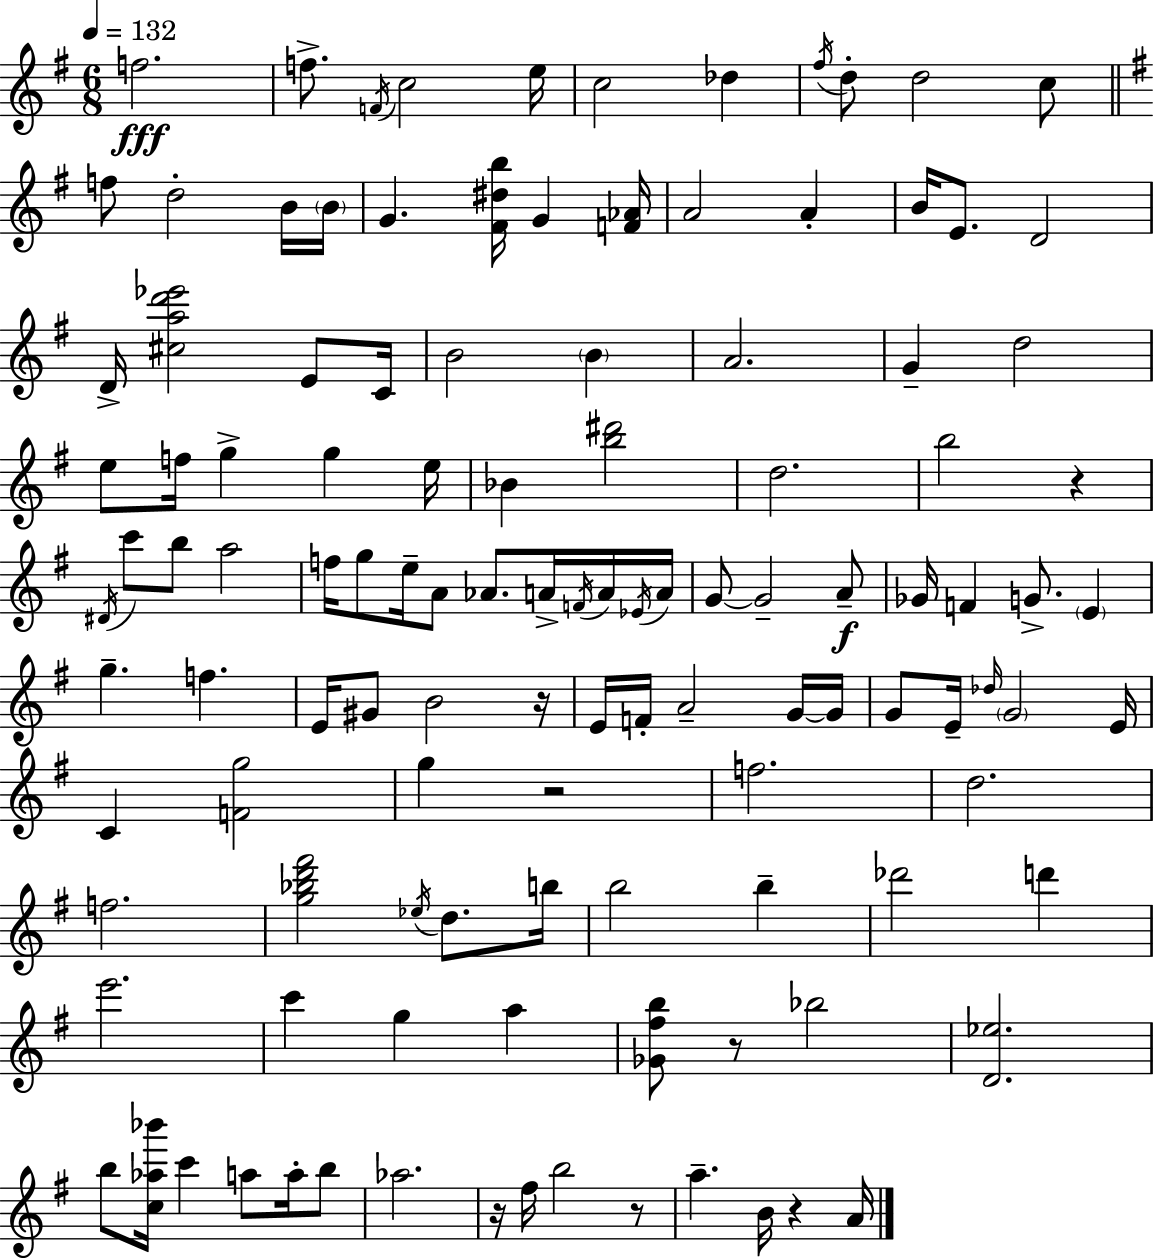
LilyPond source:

{
  \clef treble
  \numericTimeSignature
  \time 6/8
  \key g \major
  \tempo 4 = 132
  f''2.\fff | f''8.-> \acciaccatura { f'16 } c''2 e''16 | c''2 des''4 | \acciaccatura { fis''16 } d''8-. d''2 c''8 | \break \bar "||" \break \key e \minor f''8 d''2-. b'16 \parenthesize b'16 | g'4. <fis' dis'' b''>16 g'4 <f' aes'>16 | a'2 a'4-. | b'16 e'8. d'2 | \break d'16-> <cis'' a'' d''' ees'''>2 e'8 c'16 | b'2 \parenthesize b'4 | a'2. | g'4-- d''2 | \break e''8 f''16 g''4-> g''4 e''16 | bes'4 <b'' dis'''>2 | d''2. | b''2 r4 | \break \acciaccatura { dis'16 } c'''8 b''8 a''2 | f''16 g''8 e''16-- a'8 aes'8. a'16-> \acciaccatura { f'16 } a'16 \acciaccatura { ees'16 } a'16 | g'8~ g'2-- a'8--\f | ges'16 f'4 g'8.-> \parenthesize e'4 | \break g''4.-- f''4. | e'16 gis'8 b'2 r16 | e'16 f'16-. a'2-- g'16~ g'16 | g'8 e'16-- \grace { des''16 } \parenthesize g'2 e'16 | \break c'4 <f' g''>2 | g''4 r2 | f''2. | d''2. | \break f''2. | <g'' bes'' d''' fis'''>2 \acciaccatura { ees''16 } d''8. b''16 | b''2 b''4-- | des'''2 d'''4 | \break e'''2. | c'''4 g''4 a''4 | <ges' fis'' b''>8 r8 bes''2 | <d' ees''>2. | \break b''8 <c'' aes'' bes'''>16 c'''4 a''8 a''16-. b''8 | aes''2. | r16 fis''16 b''2 r8 | a''4.-- b'16 r4 a'16 | \break \bar "|."
}